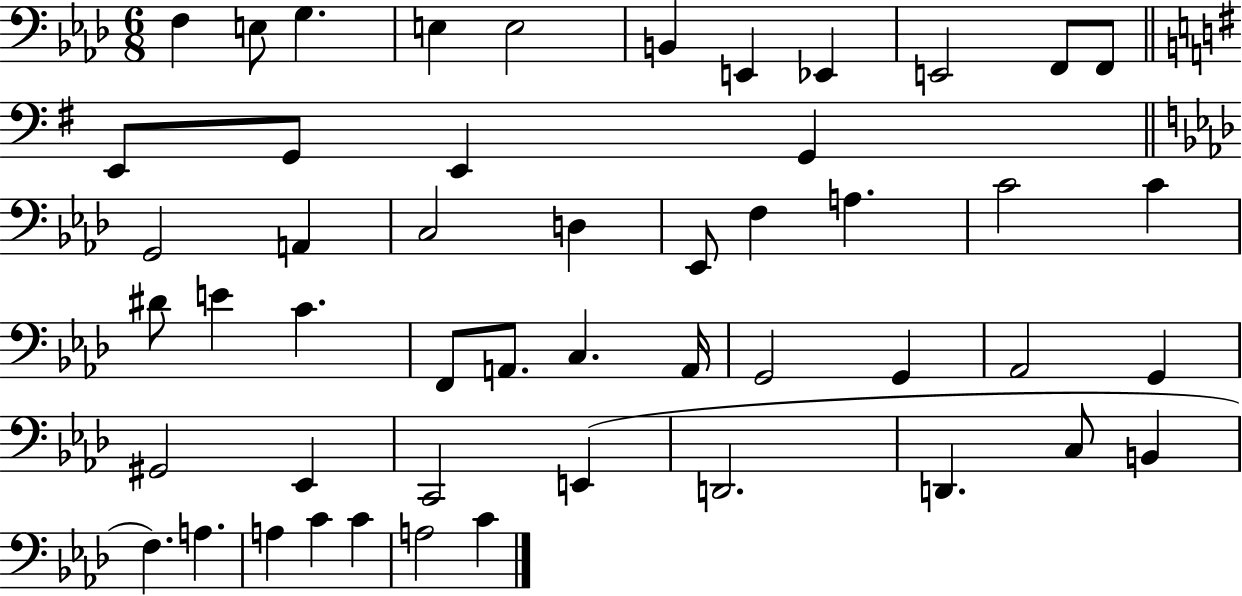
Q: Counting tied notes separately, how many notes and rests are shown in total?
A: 50